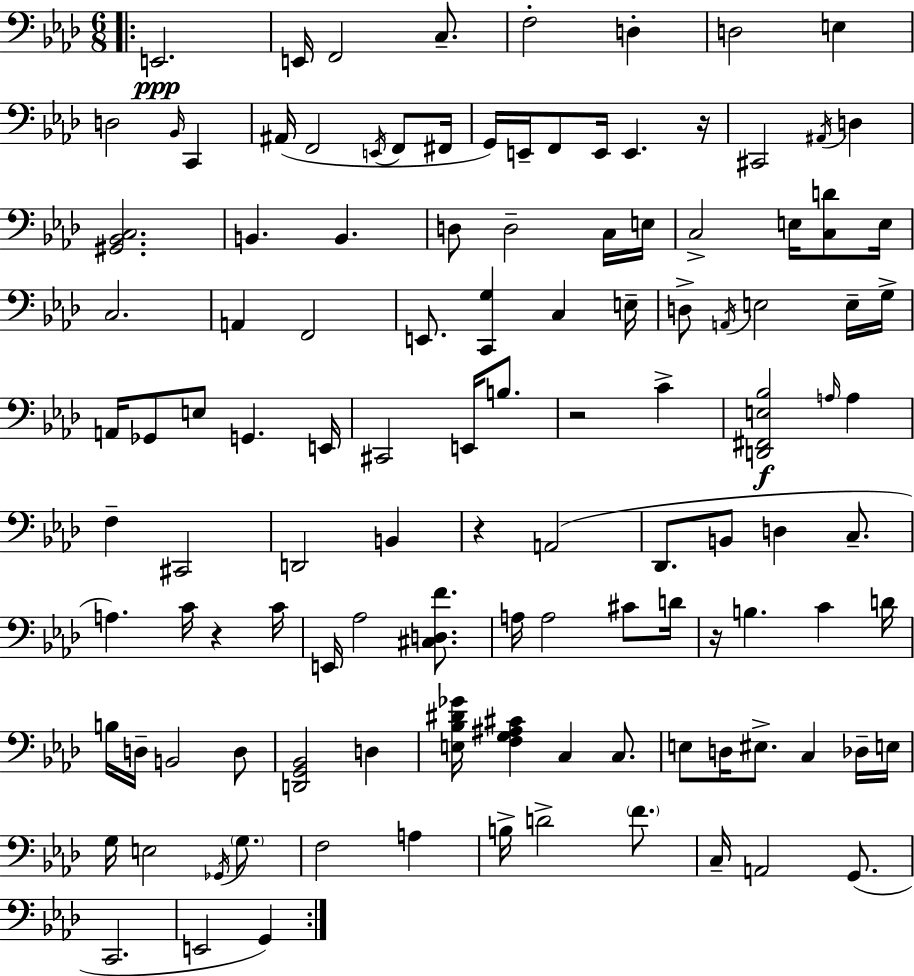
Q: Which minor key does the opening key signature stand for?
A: F minor